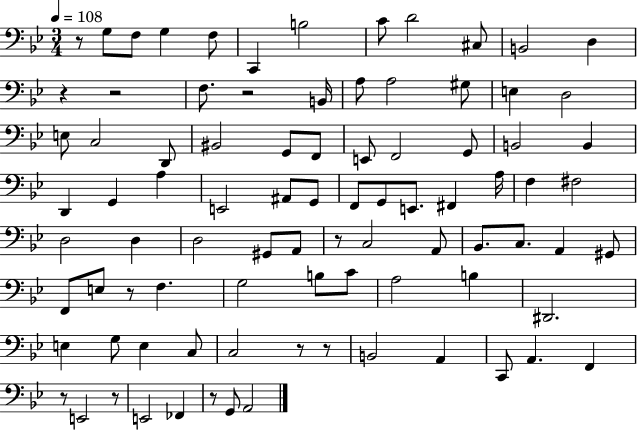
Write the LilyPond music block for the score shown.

{
  \clef bass
  \numericTimeSignature
  \time 3/4
  \key bes \major
  \tempo 4 = 108
  r8 g8 f8 g4 f8 | c,4 b2 | c'8 d'2 cis8 | b,2 d4 | \break r4 r2 | f8. r2 b,16 | a8 a2 gis8 | e4 d2 | \break e8 c2 d,8 | bis,2 g,8 f,8 | e,8 f,2 g,8 | b,2 b,4 | \break d,4 g,4 a4 | e,2 ais,8 g,8 | f,8 g,8 e,8. fis,4 a16 | f4 fis2 | \break d2 d4 | d2 gis,8 a,8 | r8 c2 a,8 | bes,8. c8. a,4 gis,8 | \break f,8 e8 r8 f4. | g2 b8 c'8 | a2 b4 | dis,2. | \break e4 g8 e4 c8 | c2 r8 r8 | b,2 a,4 | c,8 a,4. f,4 | \break r8 e,2 r8 | e,2 fes,4 | r8 g,8 a,2 | \bar "|."
}